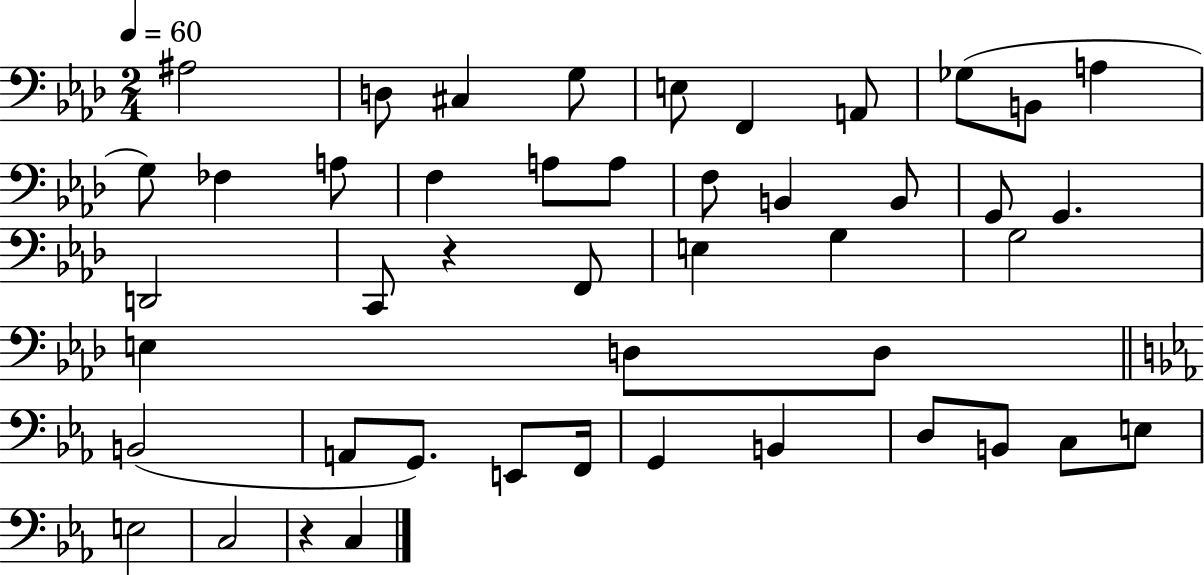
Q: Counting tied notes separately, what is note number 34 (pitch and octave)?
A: E2